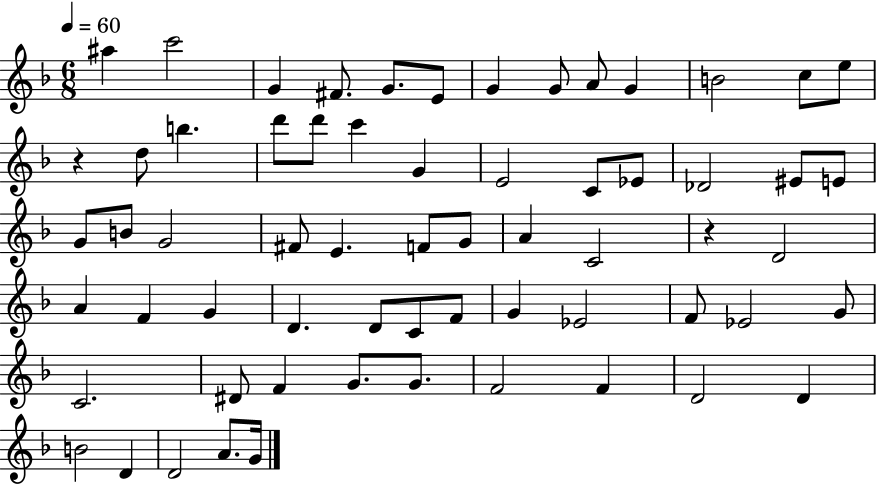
A#5/q C6/h G4/q F#4/e. G4/e. E4/e G4/q G4/e A4/e G4/q B4/h C5/e E5/e R/q D5/e B5/q. D6/e D6/e C6/q G4/q E4/h C4/e Eb4/e Db4/h E#4/e E4/e G4/e B4/e G4/h F#4/e E4/q. F4/e G4/e A4/q C4/h R/q D4/h A4/q F4/q G4/q D4/q. D4/e C4/e F4/e G4/q Eb4/h F4/e Eb4/h G4/e C4/h. D#4/e F4/q G4/e. G4/e. F4/h F4/q D4/h D4/q B4/h D4/q D4/h A4/e. G4/s